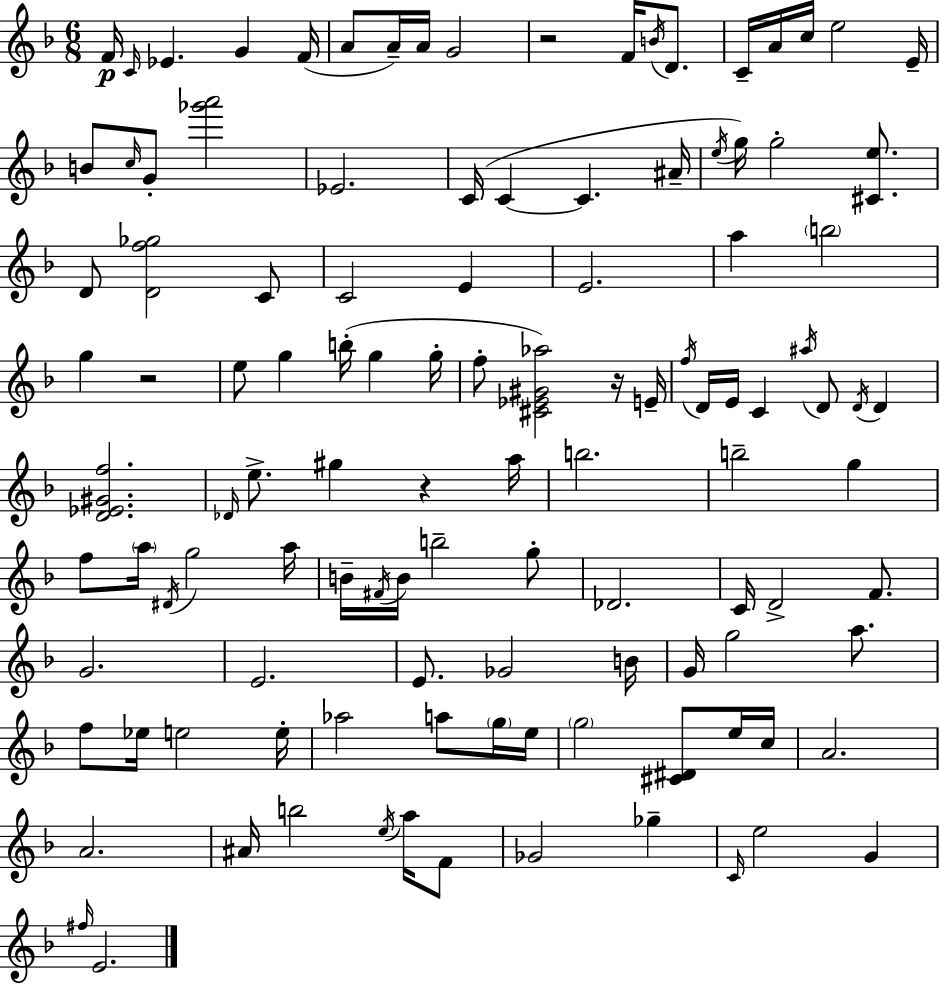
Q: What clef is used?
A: treble